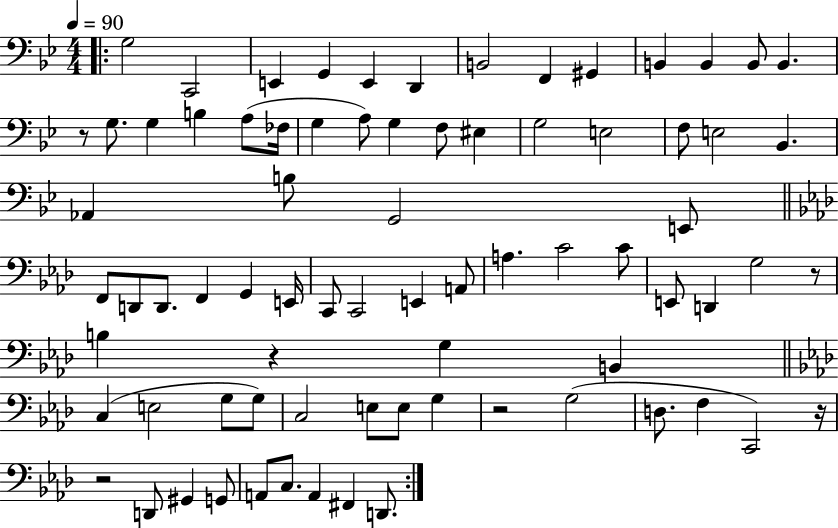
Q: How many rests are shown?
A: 6